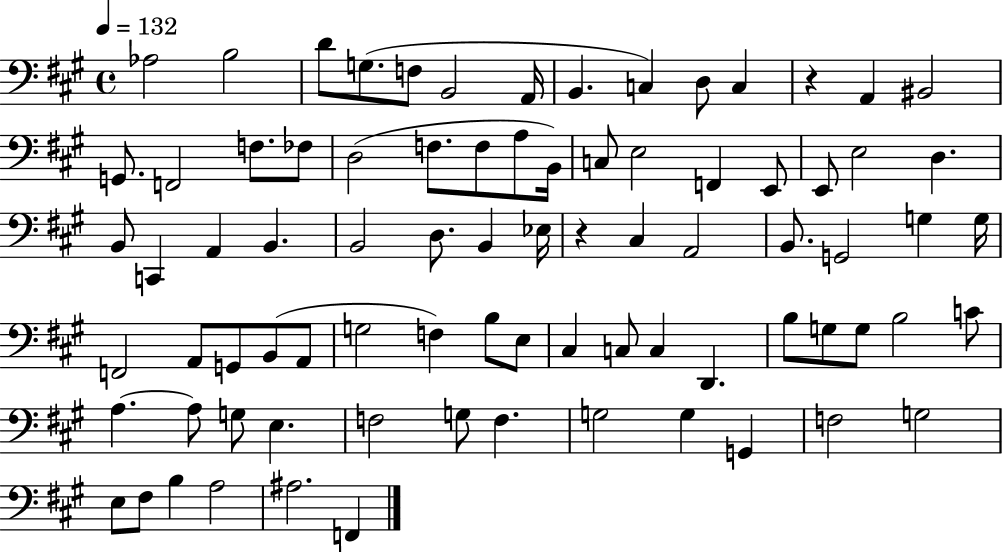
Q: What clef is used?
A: bass